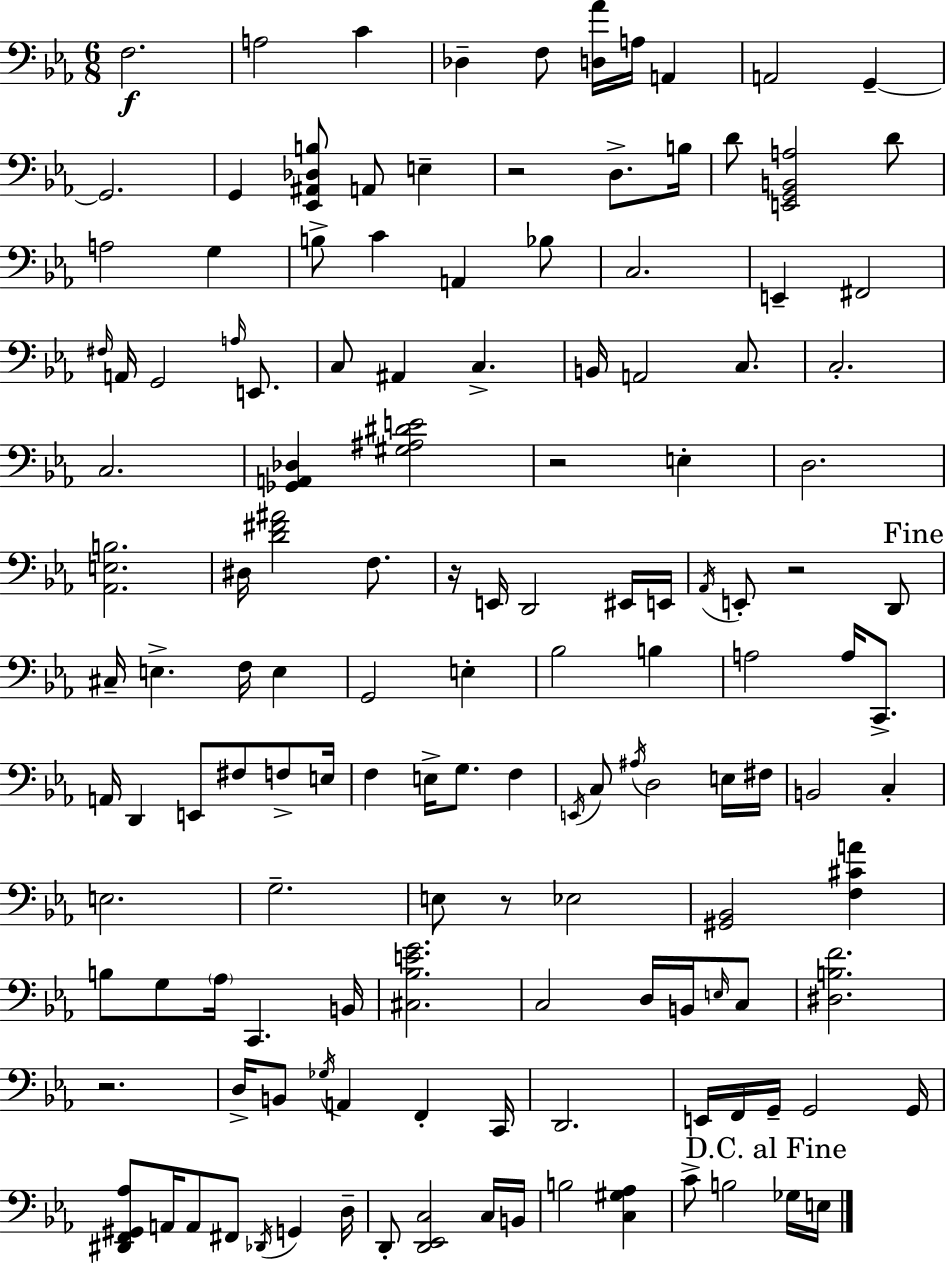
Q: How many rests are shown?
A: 6